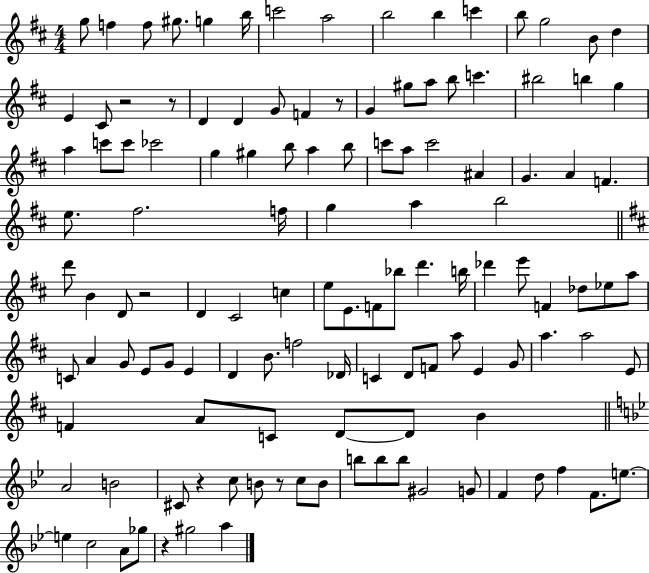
G5/e F5/q F5/e G#5/e. G5/q B5/s C6/h A5/h B5/h B5/q C6/q B5/e G5/h B4/e D5/q E4/q C#4/e R/h R/e D4/q D4/q G4/e F4/q R/e G4/q G#5/e A5/e B5/e C6/q. B#5/h B5/q G5/q A5/q C6/e C6/e Cb6/h G5/q G#5/q B5/e A5/q B5/e C6/e A5/e C6/h A#4/q G4/q. A4/q F4/q. E5/e. F#5/h. F5/s G5/q A5/q B5/h D6/e B4/q D4/e R/h D4/q C#4/h C5/q E5/e E4/e. F4/e Bb5/e D6/q. B5/s Db6/q E6/e F4/q Db5/e Eb5/e A5/e C4/e A4/q G4/e E4/e G4/e E4/q D4/q B4/e. F5/h Db4/s C4/q D4/e F4/e A5/e E4/q G4/e A5/q. A5/h E4/e F4/q A4/e C4/e D4/e D4/e B4/q A4/h B4/h C#4/e R/q C5/e B4/e R/e C5/e B4/e B5/e B5/e B5/e G#4/h G4/e F4/q D5/e F5/q F4/e. E5/e. E5/q C5/h A4/e Gb5/e R/q G#5/h A5/q